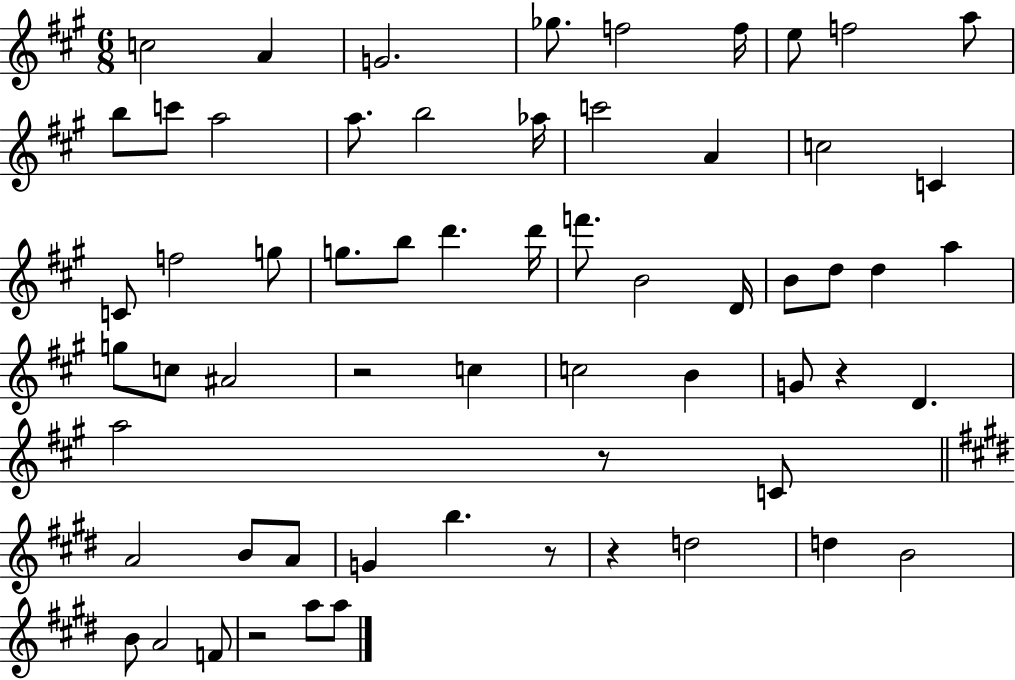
{
  \clef treble
  \numericTimeSignature
  \time 6/8
  \key a \major
  c''2 a'4 | g'2. | ges''8. f''2 f''16 | e''8 f''2 a''8 | \break b''8 c'''8 a''2 | a''8. b''2 aes''16 | c'''2 a'4 | c''2 c'4 | \break c'8 f''2 g''8 | g''8. b''8 d'''4. d'''16 | f'''8. b'2 d'16 | b'8 d''8 d''4 a''4 | \break g''8 c''8 ais'2 | r2 c''4 | c''2 b'4 | g'8 r4 d'4. | \break a''2 r8 c'8 | \bar "||" \break \key e \major a'2 b'8 a'8 | g'4 b''4. r8 | r4 d''2 | d''4 b'2 | \break b'8 a'2 f'8 | r2 a''8 a''8 | \bar "|."
}